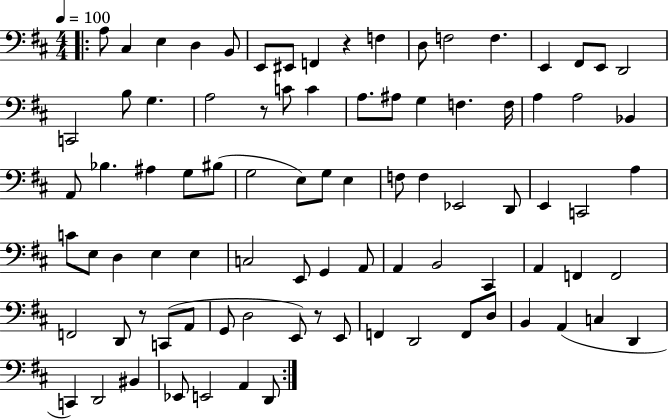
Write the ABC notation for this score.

X:1
T:
M:4/4
L:1/8
Q:1/4=100
K:D clef=bass
|: A, C,2 E,2 D,2 B,, | E,, ^E,, =F,,2 z2 =F,2 | D, =F,4 =F,3 | E,,2 F,, E,, D,,4 |
=C,,4 B, G,3 | A,4 z =C =C2 | A,3/2 ^A, G,2 =F,3 =F,/2 | A,2 A,4 _B,,2 |
A,, _B,3 ^A,2 G, (^B, | G,4 E,) G, E,2 | =F, =F,2 _E,,4 D,, | E,,2 =C,,4 A,2 |
=C E, D,2 E,2 E,2 | =C,4 E,, G,,2 A,, | A,,2 B,,4 C,,2 | A,,2 =F,,2 =F,,4 |
=F,,4 D,, z (=C,, A,, | G,, D,4 E,,) z E,, | =F,,2 D,,4 =F,, D, | B,,2 (A,,2 =C,2 D,,2 |
=C,,2) D,,4 ^B,,2 | _E,, =E,,4 A,,2 D,, :|